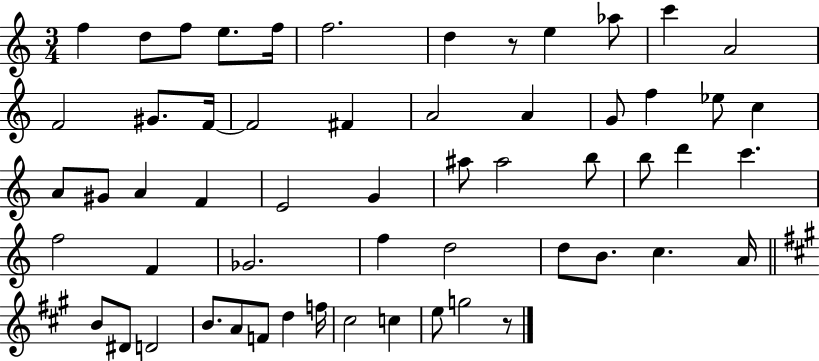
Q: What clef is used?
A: treble